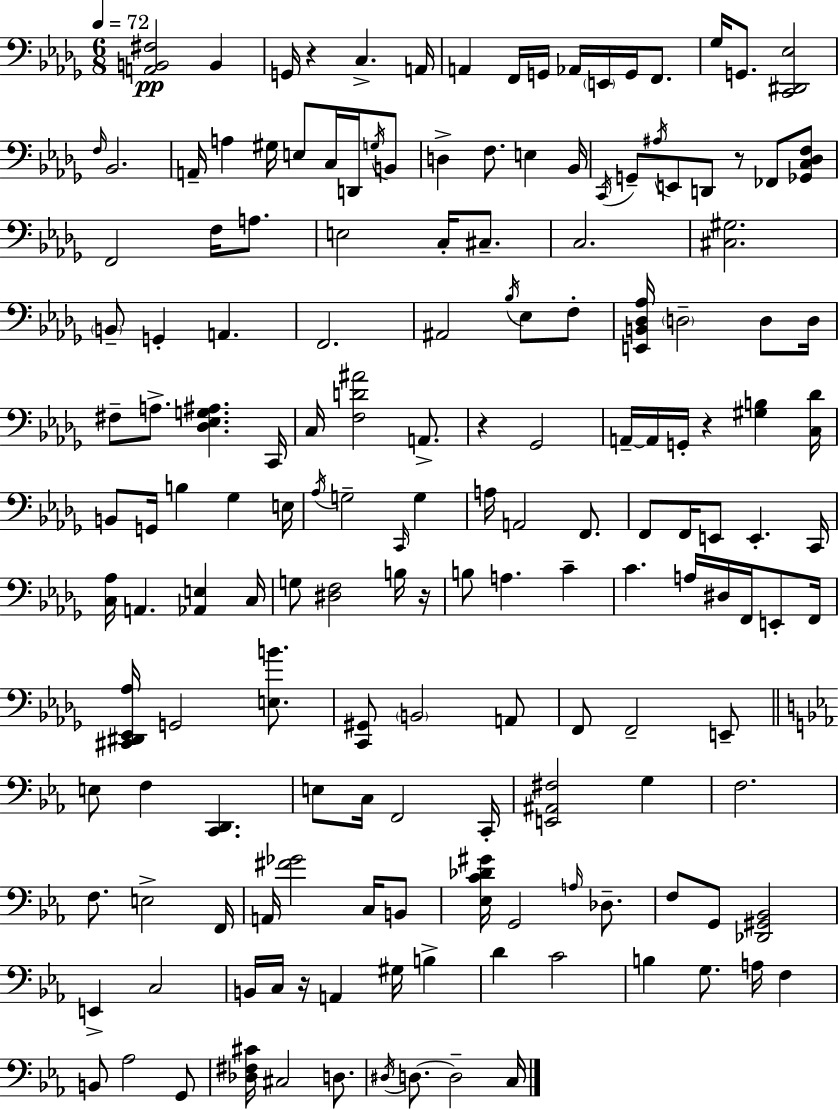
X:1
T:
M:6/8
L:1/8
Q:1/4=72
K:Bbm clef=bass
!pp![=A,,=B,,^F,]4 =B,,2 | =G,,/2 z2 !accent!C,3 =A,,/2 | =A,,2 F,,/2 =G,,/2 _A,,/2 =E,,/2 =G,,/2 F,,3/2 | G,/2 =G,,3/2 [C,,^D,,E,]4 |
{F,/2} B,,6 | !tenuto!=A,,/2 =A,2 ^G,/2 =E, C,/2 =D,,/2 {/=G,/2} =B,, | !accent!=D,2 F,3/2 =E,2 B,,/2 | {/C,,/2} !tenuto!=G,, {/^A,/2} =E,, =D,, z _F,, [_G,,C,_D,=F,] |
F,,4 F,/2 =A,3/2 | =E,4 .C,/2 !tenuto!^C,3/2 | C,6 | [^C,^G,]6 |
!tenuto!=B,, .=G,,2 =A,,3 | F,,6 | ^A,,4 {/B,/2} E, .F, | [=E,,=B,,D,A,]/2 !tenuto!=D,4 =D, =D,/2 |
!tenuto!^F, !accent!=A,3/2 [D,E,=G,^A,]3 C,,/2 | C,/2 [F,=D^A]4 !accent!=A,,3/2 | z2 G,,4 | !tenuto!=A,,/2- =A,,/2 .=G,,/2 z2 [^G,=B,]2 [C,D]/2 |
=B,, =G,,/2 =B,2 _G,2 =E,/2 | {/A,/2} !tenuto!=G,4 {C,,/2} =G,2 | =A,/2 =A,,4 F,,3/2 | F,, F,,/2 =E,, .=E,,3 C,,/2 |
[C,A,]/2 =A,,3 [_A,,=E,]2 C,/2 | =G, [^D,F,]4 =B,/2 z/2 | =B, =A,3 !tenuto!C2 | C3 =A,/2 ^D,/2 F,,/2 .=E,, F,,/2 |
[^C,,^D,,E,,A,]/2 =G,,4 [=E,=B]3/2 | [C,,^G,,] =B,,4 =A,, | F,, !tenuto!F,,4 !tenuto!=E,, ||
K:Cm clef=bass
=E, F,2 [C,,D,,]3 | =E, C,/2 F,,4 .C,,/2 | [=E,,^A,,^F,]4 G,2 | F,6 |
F,3/2 !accent!=E,4 F,,/2 | =A,,/2 [^F_G]4 C,/2 =B,, | [E,C_D^G]/2 =G,,4 {=A,/2} !tenuto!_D,3/2 | F, G,, [_D,,^G,,B,,]4 |
!accent!=E,,2 C,4 | =B,,/2 C,/2 z/2 =A,,2 ^G,/2 !accent!=B,2 | D2 C4 | =B,2 G,3/2 =A,/2 F,2 |
=B,, A,4 G,, | [_D,^F,^C]/2 ^C,4 =D,3/2 | {/^D,/2} =D,3/2- !tenuto!=D,4 C,/2 |]